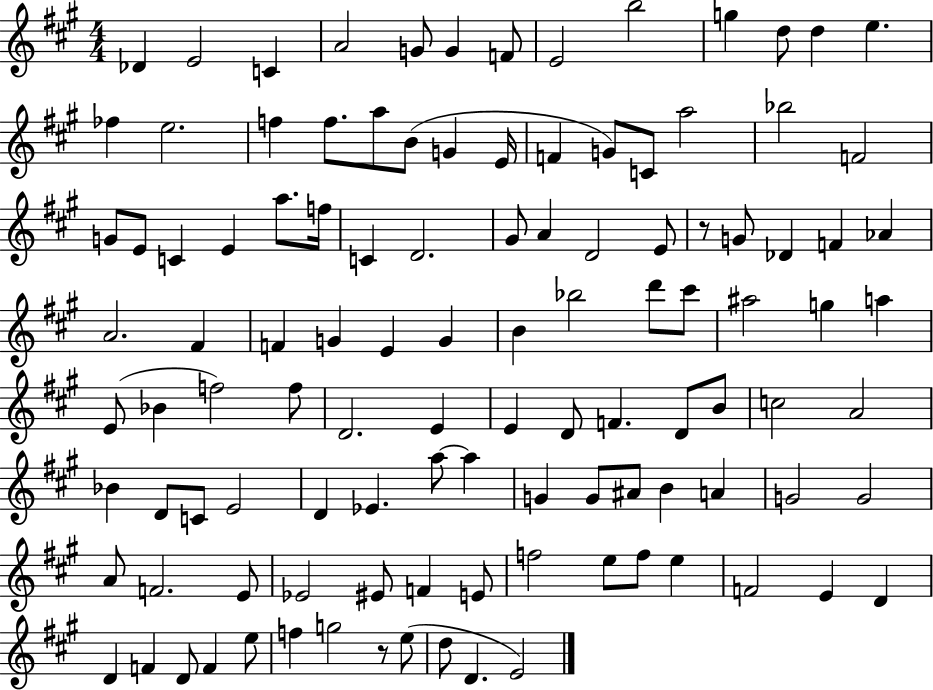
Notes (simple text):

Db4/q E4/h C4/q A4/h G4/e G4/q F4/e E4/h B5/h G5/q D5/e D5/q E5/q. Fb5/q E5/h. F5/q F5/e. A5/e B4/e G4/q E4/s F4/q G4/e C4/e A5/h Bb5/h F4/h G4/e E4/e C4/q E4/q A5/e. F5/s C4/q D4/h. G#4/e A4/q D4/h E4/e R/e G4/e Db4/q F4/q Ab4/q A4/h. F#4/q F4/q G4/q E4/q G4/q B4/q Bb5/h D6/e C#6/e A#5/h G5/q A5/q E4/e Bb4/q F5/h F5/e D4/h. E4/q E4/q D4/e F4/q. D4/e B4/e C5/h A4/h Bb4/q D4/e C4/e E4/h D4/q Eb4/q. A5/e A5/q G4/q G4/e A#4/e B4/q A4/q G4/h G4/h A4/e F4/h. E4/e Eb4/h E#4/e F4/q E4/e F5/h E5/e F5/e E5/q F4/h E4/q D4/q D4/q F4/q D4/e F4/q E5/e F5/q G5/h R/e E5/e D5/e D4/q. E4/h